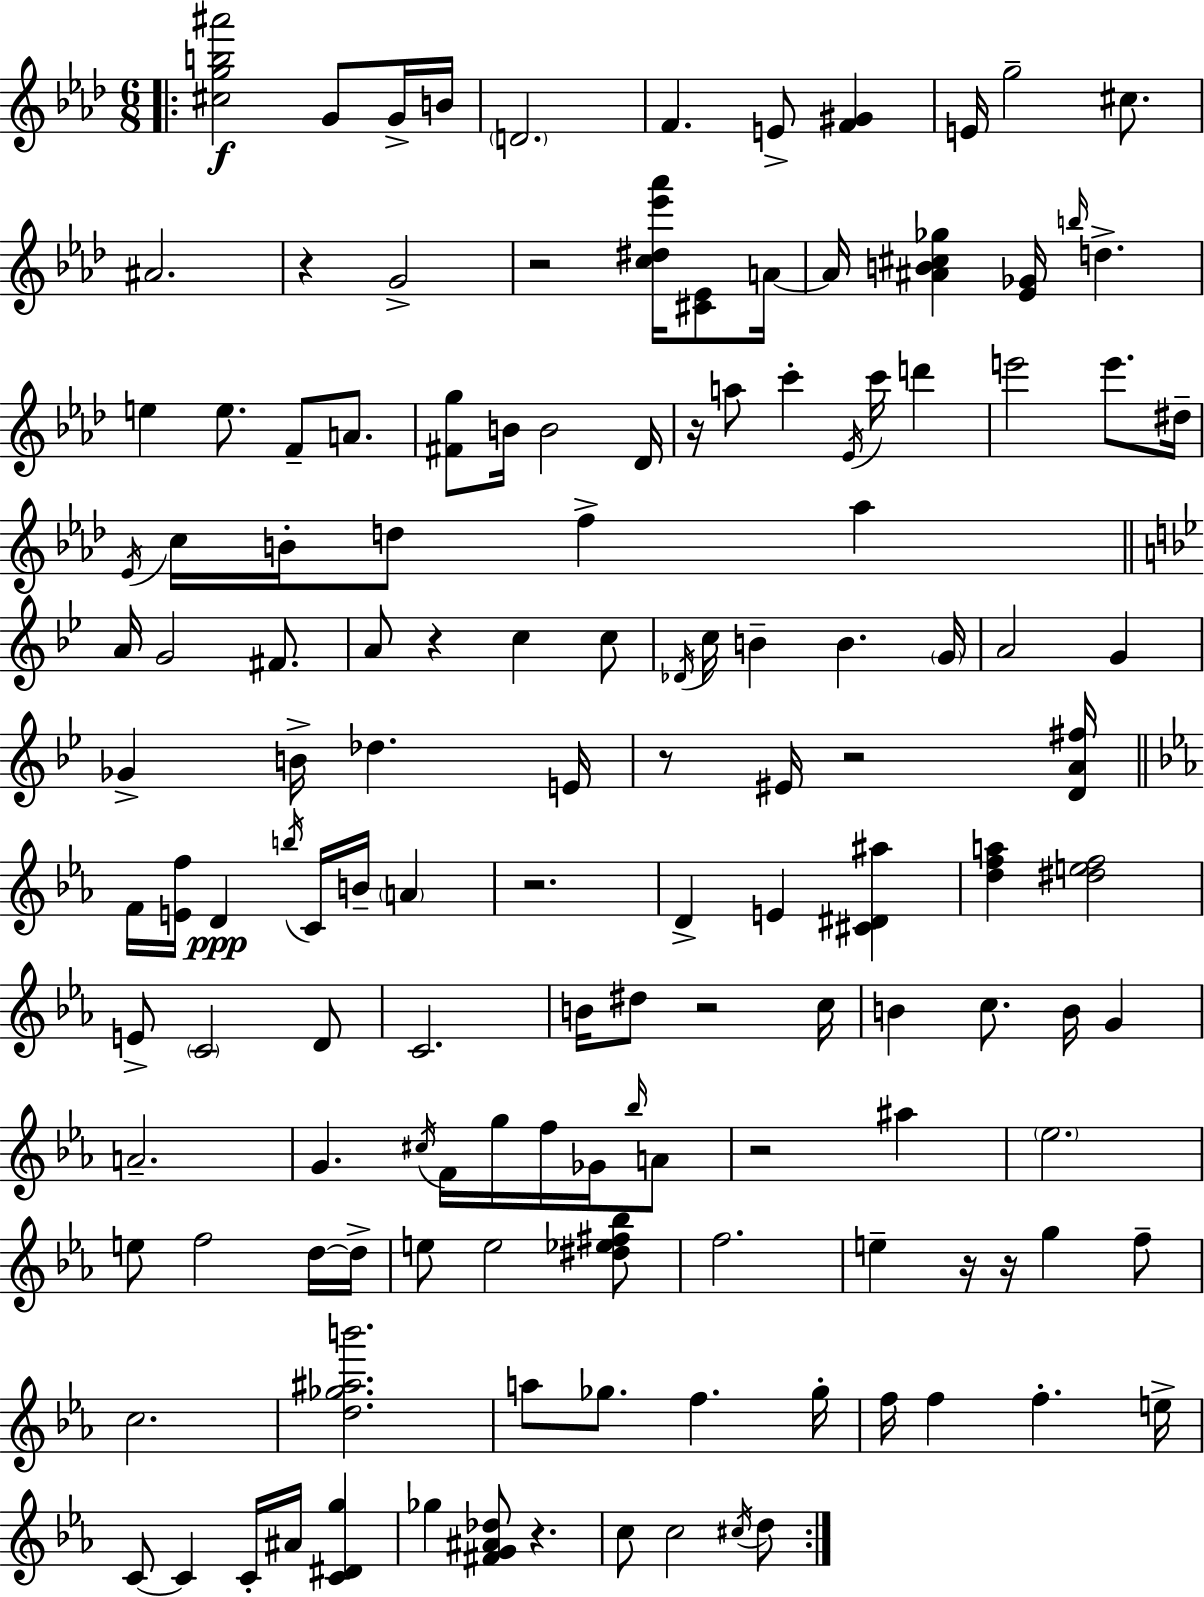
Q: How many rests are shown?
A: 12